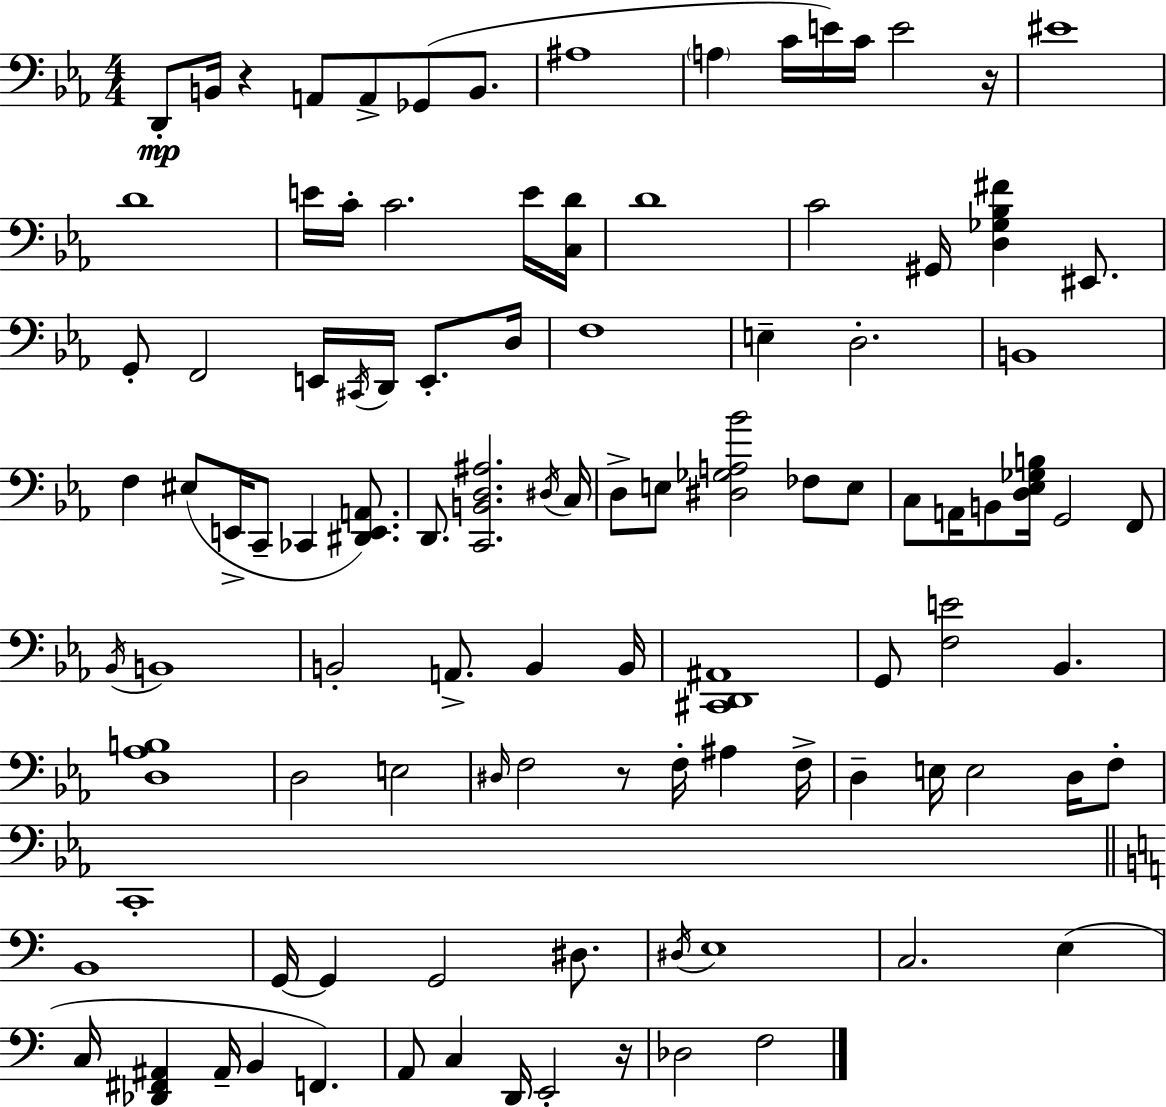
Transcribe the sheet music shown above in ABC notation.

X:1
T:
M:4/4
L:1/8
K:Eb clef=bass
!mp!.D,, =B,,/2 z2 =A,, !accent!=A,, (_G,, =B,,3/2 | ^A,8 | =A,2 C/2 =E/2) C/2 =E4 z/2 | ^E8 |
D8 | =E/2 .C/2 C6 =E/2 [C,D]/2 | D8 | C4 ^G,,/2 [D,_G,B,^F]2 ^E,,3/2 |
.G,, F,,4 =E,,/2 {/^C,,/2} D,,/2 .=E,,3/2 D,/2 | F,8 | !tenuto!=E,2 .D,6 | =B,,8 |
F,2 (^E, !accent!=E,,/2 !tenuto!C,, _C,,2 [^D,,=E,,=A,,]3/2) | D,,3/2 [C,,=B,,D,^A,]6 {/^D,/2} C,/2 | !accent!D, =E, [^D,_G,=A,B]4 _F, =E, | C, =A,,/2 =B,, [D,E,_G,=B,]/2 =G,,4 F,, |
{/B,,/2} =B,,8 | .=B,,4 !accent!=A,,3/2 =B,,2 =B,,/2 | [^C,,D,,^A,,]8 | G,, [F,=E]4 B,,3 |
[D,A,=B,]8 | D,4 =E,4 | {^D,/2} F,4 z .F,/2 ^A,2 !accent!F,/2 | !tenuto!D,2 =E,/2 =E,4 D,/2 .F, |
.C,,8 ||
K:C clef=bass
B,,8 | G,,/2- G,,2 G,,4 ^D,3/2 | {/^D,/2} E,8 | C,6 (E,2 |
C,/2 [_D,,^F,,^A,,]2 !tenuto!^A,,/2 B,,2 =F,,3) | A,, C,2 D,,/2 .E,,4 z/2 | _D,4 F,4 |]